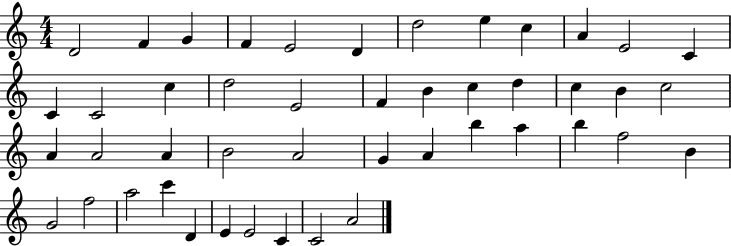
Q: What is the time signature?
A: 4/4